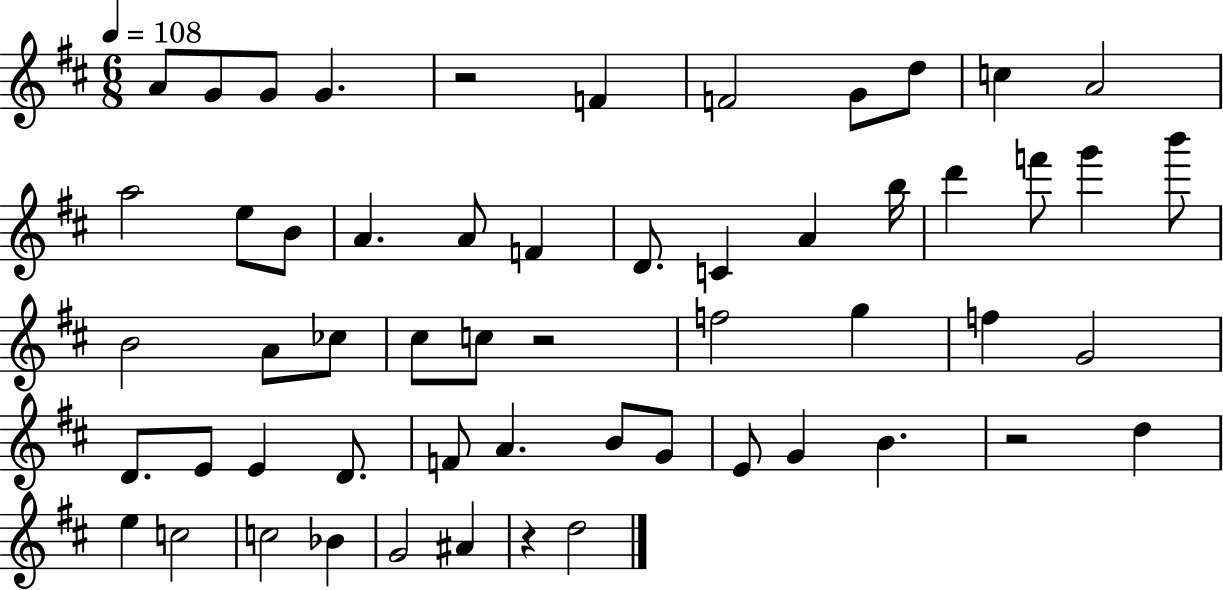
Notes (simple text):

A4/e G4/e G4/e G4/q. R/h F4/q F4/h G4/e D5/e C5/q A4/h A5/h E5/e B4/e A4/q. A4/e F4/q D4/e. C4/q A4/q B5/s D6/q F6/e G6/q B6/e B4/h A4/e Cb5/e C#5/e C5/e R/h F5/h G5/q F5/q G4/h D4/e. E4/e E4/q D4/e. F4/e A4/q. B4/e G4/e E4/e G4/q B4/q. R/h D5/q E5/q C5/h C5/h Bb4/q G4/h A#4/q R/q D5/h